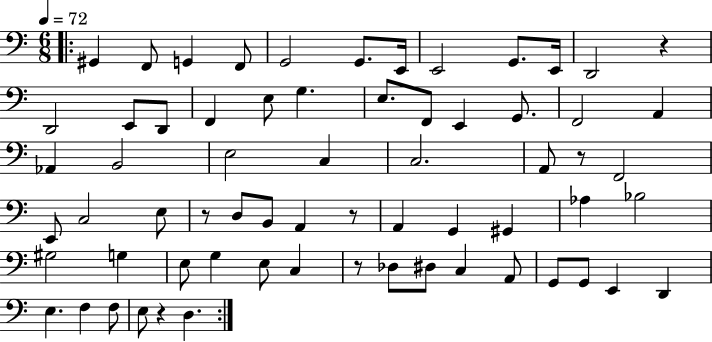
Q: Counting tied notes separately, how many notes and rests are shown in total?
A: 66